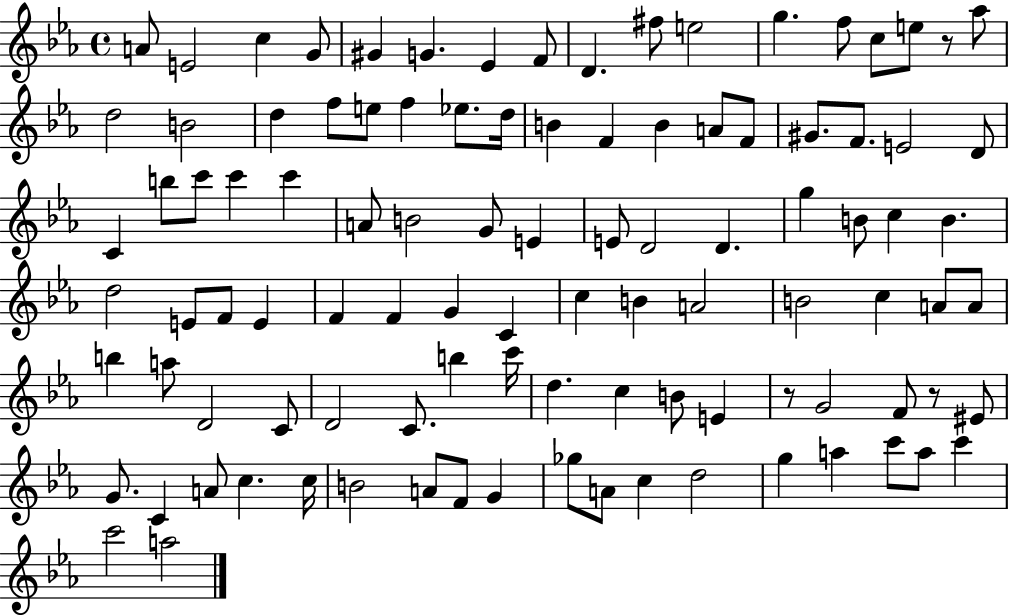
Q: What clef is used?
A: treble